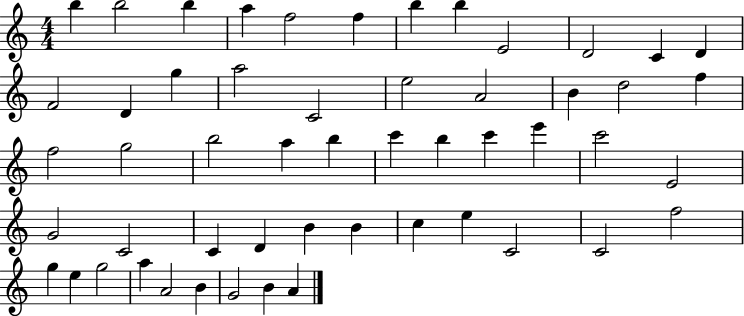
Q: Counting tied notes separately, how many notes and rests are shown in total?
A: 53